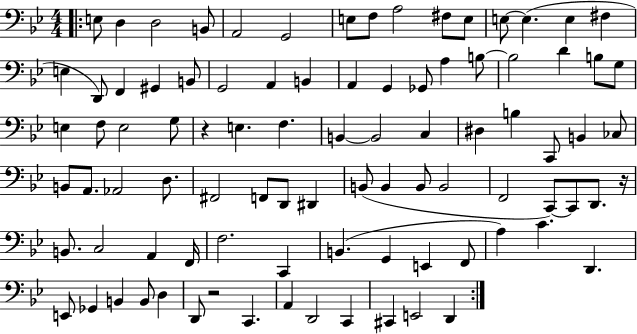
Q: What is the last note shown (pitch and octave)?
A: D2